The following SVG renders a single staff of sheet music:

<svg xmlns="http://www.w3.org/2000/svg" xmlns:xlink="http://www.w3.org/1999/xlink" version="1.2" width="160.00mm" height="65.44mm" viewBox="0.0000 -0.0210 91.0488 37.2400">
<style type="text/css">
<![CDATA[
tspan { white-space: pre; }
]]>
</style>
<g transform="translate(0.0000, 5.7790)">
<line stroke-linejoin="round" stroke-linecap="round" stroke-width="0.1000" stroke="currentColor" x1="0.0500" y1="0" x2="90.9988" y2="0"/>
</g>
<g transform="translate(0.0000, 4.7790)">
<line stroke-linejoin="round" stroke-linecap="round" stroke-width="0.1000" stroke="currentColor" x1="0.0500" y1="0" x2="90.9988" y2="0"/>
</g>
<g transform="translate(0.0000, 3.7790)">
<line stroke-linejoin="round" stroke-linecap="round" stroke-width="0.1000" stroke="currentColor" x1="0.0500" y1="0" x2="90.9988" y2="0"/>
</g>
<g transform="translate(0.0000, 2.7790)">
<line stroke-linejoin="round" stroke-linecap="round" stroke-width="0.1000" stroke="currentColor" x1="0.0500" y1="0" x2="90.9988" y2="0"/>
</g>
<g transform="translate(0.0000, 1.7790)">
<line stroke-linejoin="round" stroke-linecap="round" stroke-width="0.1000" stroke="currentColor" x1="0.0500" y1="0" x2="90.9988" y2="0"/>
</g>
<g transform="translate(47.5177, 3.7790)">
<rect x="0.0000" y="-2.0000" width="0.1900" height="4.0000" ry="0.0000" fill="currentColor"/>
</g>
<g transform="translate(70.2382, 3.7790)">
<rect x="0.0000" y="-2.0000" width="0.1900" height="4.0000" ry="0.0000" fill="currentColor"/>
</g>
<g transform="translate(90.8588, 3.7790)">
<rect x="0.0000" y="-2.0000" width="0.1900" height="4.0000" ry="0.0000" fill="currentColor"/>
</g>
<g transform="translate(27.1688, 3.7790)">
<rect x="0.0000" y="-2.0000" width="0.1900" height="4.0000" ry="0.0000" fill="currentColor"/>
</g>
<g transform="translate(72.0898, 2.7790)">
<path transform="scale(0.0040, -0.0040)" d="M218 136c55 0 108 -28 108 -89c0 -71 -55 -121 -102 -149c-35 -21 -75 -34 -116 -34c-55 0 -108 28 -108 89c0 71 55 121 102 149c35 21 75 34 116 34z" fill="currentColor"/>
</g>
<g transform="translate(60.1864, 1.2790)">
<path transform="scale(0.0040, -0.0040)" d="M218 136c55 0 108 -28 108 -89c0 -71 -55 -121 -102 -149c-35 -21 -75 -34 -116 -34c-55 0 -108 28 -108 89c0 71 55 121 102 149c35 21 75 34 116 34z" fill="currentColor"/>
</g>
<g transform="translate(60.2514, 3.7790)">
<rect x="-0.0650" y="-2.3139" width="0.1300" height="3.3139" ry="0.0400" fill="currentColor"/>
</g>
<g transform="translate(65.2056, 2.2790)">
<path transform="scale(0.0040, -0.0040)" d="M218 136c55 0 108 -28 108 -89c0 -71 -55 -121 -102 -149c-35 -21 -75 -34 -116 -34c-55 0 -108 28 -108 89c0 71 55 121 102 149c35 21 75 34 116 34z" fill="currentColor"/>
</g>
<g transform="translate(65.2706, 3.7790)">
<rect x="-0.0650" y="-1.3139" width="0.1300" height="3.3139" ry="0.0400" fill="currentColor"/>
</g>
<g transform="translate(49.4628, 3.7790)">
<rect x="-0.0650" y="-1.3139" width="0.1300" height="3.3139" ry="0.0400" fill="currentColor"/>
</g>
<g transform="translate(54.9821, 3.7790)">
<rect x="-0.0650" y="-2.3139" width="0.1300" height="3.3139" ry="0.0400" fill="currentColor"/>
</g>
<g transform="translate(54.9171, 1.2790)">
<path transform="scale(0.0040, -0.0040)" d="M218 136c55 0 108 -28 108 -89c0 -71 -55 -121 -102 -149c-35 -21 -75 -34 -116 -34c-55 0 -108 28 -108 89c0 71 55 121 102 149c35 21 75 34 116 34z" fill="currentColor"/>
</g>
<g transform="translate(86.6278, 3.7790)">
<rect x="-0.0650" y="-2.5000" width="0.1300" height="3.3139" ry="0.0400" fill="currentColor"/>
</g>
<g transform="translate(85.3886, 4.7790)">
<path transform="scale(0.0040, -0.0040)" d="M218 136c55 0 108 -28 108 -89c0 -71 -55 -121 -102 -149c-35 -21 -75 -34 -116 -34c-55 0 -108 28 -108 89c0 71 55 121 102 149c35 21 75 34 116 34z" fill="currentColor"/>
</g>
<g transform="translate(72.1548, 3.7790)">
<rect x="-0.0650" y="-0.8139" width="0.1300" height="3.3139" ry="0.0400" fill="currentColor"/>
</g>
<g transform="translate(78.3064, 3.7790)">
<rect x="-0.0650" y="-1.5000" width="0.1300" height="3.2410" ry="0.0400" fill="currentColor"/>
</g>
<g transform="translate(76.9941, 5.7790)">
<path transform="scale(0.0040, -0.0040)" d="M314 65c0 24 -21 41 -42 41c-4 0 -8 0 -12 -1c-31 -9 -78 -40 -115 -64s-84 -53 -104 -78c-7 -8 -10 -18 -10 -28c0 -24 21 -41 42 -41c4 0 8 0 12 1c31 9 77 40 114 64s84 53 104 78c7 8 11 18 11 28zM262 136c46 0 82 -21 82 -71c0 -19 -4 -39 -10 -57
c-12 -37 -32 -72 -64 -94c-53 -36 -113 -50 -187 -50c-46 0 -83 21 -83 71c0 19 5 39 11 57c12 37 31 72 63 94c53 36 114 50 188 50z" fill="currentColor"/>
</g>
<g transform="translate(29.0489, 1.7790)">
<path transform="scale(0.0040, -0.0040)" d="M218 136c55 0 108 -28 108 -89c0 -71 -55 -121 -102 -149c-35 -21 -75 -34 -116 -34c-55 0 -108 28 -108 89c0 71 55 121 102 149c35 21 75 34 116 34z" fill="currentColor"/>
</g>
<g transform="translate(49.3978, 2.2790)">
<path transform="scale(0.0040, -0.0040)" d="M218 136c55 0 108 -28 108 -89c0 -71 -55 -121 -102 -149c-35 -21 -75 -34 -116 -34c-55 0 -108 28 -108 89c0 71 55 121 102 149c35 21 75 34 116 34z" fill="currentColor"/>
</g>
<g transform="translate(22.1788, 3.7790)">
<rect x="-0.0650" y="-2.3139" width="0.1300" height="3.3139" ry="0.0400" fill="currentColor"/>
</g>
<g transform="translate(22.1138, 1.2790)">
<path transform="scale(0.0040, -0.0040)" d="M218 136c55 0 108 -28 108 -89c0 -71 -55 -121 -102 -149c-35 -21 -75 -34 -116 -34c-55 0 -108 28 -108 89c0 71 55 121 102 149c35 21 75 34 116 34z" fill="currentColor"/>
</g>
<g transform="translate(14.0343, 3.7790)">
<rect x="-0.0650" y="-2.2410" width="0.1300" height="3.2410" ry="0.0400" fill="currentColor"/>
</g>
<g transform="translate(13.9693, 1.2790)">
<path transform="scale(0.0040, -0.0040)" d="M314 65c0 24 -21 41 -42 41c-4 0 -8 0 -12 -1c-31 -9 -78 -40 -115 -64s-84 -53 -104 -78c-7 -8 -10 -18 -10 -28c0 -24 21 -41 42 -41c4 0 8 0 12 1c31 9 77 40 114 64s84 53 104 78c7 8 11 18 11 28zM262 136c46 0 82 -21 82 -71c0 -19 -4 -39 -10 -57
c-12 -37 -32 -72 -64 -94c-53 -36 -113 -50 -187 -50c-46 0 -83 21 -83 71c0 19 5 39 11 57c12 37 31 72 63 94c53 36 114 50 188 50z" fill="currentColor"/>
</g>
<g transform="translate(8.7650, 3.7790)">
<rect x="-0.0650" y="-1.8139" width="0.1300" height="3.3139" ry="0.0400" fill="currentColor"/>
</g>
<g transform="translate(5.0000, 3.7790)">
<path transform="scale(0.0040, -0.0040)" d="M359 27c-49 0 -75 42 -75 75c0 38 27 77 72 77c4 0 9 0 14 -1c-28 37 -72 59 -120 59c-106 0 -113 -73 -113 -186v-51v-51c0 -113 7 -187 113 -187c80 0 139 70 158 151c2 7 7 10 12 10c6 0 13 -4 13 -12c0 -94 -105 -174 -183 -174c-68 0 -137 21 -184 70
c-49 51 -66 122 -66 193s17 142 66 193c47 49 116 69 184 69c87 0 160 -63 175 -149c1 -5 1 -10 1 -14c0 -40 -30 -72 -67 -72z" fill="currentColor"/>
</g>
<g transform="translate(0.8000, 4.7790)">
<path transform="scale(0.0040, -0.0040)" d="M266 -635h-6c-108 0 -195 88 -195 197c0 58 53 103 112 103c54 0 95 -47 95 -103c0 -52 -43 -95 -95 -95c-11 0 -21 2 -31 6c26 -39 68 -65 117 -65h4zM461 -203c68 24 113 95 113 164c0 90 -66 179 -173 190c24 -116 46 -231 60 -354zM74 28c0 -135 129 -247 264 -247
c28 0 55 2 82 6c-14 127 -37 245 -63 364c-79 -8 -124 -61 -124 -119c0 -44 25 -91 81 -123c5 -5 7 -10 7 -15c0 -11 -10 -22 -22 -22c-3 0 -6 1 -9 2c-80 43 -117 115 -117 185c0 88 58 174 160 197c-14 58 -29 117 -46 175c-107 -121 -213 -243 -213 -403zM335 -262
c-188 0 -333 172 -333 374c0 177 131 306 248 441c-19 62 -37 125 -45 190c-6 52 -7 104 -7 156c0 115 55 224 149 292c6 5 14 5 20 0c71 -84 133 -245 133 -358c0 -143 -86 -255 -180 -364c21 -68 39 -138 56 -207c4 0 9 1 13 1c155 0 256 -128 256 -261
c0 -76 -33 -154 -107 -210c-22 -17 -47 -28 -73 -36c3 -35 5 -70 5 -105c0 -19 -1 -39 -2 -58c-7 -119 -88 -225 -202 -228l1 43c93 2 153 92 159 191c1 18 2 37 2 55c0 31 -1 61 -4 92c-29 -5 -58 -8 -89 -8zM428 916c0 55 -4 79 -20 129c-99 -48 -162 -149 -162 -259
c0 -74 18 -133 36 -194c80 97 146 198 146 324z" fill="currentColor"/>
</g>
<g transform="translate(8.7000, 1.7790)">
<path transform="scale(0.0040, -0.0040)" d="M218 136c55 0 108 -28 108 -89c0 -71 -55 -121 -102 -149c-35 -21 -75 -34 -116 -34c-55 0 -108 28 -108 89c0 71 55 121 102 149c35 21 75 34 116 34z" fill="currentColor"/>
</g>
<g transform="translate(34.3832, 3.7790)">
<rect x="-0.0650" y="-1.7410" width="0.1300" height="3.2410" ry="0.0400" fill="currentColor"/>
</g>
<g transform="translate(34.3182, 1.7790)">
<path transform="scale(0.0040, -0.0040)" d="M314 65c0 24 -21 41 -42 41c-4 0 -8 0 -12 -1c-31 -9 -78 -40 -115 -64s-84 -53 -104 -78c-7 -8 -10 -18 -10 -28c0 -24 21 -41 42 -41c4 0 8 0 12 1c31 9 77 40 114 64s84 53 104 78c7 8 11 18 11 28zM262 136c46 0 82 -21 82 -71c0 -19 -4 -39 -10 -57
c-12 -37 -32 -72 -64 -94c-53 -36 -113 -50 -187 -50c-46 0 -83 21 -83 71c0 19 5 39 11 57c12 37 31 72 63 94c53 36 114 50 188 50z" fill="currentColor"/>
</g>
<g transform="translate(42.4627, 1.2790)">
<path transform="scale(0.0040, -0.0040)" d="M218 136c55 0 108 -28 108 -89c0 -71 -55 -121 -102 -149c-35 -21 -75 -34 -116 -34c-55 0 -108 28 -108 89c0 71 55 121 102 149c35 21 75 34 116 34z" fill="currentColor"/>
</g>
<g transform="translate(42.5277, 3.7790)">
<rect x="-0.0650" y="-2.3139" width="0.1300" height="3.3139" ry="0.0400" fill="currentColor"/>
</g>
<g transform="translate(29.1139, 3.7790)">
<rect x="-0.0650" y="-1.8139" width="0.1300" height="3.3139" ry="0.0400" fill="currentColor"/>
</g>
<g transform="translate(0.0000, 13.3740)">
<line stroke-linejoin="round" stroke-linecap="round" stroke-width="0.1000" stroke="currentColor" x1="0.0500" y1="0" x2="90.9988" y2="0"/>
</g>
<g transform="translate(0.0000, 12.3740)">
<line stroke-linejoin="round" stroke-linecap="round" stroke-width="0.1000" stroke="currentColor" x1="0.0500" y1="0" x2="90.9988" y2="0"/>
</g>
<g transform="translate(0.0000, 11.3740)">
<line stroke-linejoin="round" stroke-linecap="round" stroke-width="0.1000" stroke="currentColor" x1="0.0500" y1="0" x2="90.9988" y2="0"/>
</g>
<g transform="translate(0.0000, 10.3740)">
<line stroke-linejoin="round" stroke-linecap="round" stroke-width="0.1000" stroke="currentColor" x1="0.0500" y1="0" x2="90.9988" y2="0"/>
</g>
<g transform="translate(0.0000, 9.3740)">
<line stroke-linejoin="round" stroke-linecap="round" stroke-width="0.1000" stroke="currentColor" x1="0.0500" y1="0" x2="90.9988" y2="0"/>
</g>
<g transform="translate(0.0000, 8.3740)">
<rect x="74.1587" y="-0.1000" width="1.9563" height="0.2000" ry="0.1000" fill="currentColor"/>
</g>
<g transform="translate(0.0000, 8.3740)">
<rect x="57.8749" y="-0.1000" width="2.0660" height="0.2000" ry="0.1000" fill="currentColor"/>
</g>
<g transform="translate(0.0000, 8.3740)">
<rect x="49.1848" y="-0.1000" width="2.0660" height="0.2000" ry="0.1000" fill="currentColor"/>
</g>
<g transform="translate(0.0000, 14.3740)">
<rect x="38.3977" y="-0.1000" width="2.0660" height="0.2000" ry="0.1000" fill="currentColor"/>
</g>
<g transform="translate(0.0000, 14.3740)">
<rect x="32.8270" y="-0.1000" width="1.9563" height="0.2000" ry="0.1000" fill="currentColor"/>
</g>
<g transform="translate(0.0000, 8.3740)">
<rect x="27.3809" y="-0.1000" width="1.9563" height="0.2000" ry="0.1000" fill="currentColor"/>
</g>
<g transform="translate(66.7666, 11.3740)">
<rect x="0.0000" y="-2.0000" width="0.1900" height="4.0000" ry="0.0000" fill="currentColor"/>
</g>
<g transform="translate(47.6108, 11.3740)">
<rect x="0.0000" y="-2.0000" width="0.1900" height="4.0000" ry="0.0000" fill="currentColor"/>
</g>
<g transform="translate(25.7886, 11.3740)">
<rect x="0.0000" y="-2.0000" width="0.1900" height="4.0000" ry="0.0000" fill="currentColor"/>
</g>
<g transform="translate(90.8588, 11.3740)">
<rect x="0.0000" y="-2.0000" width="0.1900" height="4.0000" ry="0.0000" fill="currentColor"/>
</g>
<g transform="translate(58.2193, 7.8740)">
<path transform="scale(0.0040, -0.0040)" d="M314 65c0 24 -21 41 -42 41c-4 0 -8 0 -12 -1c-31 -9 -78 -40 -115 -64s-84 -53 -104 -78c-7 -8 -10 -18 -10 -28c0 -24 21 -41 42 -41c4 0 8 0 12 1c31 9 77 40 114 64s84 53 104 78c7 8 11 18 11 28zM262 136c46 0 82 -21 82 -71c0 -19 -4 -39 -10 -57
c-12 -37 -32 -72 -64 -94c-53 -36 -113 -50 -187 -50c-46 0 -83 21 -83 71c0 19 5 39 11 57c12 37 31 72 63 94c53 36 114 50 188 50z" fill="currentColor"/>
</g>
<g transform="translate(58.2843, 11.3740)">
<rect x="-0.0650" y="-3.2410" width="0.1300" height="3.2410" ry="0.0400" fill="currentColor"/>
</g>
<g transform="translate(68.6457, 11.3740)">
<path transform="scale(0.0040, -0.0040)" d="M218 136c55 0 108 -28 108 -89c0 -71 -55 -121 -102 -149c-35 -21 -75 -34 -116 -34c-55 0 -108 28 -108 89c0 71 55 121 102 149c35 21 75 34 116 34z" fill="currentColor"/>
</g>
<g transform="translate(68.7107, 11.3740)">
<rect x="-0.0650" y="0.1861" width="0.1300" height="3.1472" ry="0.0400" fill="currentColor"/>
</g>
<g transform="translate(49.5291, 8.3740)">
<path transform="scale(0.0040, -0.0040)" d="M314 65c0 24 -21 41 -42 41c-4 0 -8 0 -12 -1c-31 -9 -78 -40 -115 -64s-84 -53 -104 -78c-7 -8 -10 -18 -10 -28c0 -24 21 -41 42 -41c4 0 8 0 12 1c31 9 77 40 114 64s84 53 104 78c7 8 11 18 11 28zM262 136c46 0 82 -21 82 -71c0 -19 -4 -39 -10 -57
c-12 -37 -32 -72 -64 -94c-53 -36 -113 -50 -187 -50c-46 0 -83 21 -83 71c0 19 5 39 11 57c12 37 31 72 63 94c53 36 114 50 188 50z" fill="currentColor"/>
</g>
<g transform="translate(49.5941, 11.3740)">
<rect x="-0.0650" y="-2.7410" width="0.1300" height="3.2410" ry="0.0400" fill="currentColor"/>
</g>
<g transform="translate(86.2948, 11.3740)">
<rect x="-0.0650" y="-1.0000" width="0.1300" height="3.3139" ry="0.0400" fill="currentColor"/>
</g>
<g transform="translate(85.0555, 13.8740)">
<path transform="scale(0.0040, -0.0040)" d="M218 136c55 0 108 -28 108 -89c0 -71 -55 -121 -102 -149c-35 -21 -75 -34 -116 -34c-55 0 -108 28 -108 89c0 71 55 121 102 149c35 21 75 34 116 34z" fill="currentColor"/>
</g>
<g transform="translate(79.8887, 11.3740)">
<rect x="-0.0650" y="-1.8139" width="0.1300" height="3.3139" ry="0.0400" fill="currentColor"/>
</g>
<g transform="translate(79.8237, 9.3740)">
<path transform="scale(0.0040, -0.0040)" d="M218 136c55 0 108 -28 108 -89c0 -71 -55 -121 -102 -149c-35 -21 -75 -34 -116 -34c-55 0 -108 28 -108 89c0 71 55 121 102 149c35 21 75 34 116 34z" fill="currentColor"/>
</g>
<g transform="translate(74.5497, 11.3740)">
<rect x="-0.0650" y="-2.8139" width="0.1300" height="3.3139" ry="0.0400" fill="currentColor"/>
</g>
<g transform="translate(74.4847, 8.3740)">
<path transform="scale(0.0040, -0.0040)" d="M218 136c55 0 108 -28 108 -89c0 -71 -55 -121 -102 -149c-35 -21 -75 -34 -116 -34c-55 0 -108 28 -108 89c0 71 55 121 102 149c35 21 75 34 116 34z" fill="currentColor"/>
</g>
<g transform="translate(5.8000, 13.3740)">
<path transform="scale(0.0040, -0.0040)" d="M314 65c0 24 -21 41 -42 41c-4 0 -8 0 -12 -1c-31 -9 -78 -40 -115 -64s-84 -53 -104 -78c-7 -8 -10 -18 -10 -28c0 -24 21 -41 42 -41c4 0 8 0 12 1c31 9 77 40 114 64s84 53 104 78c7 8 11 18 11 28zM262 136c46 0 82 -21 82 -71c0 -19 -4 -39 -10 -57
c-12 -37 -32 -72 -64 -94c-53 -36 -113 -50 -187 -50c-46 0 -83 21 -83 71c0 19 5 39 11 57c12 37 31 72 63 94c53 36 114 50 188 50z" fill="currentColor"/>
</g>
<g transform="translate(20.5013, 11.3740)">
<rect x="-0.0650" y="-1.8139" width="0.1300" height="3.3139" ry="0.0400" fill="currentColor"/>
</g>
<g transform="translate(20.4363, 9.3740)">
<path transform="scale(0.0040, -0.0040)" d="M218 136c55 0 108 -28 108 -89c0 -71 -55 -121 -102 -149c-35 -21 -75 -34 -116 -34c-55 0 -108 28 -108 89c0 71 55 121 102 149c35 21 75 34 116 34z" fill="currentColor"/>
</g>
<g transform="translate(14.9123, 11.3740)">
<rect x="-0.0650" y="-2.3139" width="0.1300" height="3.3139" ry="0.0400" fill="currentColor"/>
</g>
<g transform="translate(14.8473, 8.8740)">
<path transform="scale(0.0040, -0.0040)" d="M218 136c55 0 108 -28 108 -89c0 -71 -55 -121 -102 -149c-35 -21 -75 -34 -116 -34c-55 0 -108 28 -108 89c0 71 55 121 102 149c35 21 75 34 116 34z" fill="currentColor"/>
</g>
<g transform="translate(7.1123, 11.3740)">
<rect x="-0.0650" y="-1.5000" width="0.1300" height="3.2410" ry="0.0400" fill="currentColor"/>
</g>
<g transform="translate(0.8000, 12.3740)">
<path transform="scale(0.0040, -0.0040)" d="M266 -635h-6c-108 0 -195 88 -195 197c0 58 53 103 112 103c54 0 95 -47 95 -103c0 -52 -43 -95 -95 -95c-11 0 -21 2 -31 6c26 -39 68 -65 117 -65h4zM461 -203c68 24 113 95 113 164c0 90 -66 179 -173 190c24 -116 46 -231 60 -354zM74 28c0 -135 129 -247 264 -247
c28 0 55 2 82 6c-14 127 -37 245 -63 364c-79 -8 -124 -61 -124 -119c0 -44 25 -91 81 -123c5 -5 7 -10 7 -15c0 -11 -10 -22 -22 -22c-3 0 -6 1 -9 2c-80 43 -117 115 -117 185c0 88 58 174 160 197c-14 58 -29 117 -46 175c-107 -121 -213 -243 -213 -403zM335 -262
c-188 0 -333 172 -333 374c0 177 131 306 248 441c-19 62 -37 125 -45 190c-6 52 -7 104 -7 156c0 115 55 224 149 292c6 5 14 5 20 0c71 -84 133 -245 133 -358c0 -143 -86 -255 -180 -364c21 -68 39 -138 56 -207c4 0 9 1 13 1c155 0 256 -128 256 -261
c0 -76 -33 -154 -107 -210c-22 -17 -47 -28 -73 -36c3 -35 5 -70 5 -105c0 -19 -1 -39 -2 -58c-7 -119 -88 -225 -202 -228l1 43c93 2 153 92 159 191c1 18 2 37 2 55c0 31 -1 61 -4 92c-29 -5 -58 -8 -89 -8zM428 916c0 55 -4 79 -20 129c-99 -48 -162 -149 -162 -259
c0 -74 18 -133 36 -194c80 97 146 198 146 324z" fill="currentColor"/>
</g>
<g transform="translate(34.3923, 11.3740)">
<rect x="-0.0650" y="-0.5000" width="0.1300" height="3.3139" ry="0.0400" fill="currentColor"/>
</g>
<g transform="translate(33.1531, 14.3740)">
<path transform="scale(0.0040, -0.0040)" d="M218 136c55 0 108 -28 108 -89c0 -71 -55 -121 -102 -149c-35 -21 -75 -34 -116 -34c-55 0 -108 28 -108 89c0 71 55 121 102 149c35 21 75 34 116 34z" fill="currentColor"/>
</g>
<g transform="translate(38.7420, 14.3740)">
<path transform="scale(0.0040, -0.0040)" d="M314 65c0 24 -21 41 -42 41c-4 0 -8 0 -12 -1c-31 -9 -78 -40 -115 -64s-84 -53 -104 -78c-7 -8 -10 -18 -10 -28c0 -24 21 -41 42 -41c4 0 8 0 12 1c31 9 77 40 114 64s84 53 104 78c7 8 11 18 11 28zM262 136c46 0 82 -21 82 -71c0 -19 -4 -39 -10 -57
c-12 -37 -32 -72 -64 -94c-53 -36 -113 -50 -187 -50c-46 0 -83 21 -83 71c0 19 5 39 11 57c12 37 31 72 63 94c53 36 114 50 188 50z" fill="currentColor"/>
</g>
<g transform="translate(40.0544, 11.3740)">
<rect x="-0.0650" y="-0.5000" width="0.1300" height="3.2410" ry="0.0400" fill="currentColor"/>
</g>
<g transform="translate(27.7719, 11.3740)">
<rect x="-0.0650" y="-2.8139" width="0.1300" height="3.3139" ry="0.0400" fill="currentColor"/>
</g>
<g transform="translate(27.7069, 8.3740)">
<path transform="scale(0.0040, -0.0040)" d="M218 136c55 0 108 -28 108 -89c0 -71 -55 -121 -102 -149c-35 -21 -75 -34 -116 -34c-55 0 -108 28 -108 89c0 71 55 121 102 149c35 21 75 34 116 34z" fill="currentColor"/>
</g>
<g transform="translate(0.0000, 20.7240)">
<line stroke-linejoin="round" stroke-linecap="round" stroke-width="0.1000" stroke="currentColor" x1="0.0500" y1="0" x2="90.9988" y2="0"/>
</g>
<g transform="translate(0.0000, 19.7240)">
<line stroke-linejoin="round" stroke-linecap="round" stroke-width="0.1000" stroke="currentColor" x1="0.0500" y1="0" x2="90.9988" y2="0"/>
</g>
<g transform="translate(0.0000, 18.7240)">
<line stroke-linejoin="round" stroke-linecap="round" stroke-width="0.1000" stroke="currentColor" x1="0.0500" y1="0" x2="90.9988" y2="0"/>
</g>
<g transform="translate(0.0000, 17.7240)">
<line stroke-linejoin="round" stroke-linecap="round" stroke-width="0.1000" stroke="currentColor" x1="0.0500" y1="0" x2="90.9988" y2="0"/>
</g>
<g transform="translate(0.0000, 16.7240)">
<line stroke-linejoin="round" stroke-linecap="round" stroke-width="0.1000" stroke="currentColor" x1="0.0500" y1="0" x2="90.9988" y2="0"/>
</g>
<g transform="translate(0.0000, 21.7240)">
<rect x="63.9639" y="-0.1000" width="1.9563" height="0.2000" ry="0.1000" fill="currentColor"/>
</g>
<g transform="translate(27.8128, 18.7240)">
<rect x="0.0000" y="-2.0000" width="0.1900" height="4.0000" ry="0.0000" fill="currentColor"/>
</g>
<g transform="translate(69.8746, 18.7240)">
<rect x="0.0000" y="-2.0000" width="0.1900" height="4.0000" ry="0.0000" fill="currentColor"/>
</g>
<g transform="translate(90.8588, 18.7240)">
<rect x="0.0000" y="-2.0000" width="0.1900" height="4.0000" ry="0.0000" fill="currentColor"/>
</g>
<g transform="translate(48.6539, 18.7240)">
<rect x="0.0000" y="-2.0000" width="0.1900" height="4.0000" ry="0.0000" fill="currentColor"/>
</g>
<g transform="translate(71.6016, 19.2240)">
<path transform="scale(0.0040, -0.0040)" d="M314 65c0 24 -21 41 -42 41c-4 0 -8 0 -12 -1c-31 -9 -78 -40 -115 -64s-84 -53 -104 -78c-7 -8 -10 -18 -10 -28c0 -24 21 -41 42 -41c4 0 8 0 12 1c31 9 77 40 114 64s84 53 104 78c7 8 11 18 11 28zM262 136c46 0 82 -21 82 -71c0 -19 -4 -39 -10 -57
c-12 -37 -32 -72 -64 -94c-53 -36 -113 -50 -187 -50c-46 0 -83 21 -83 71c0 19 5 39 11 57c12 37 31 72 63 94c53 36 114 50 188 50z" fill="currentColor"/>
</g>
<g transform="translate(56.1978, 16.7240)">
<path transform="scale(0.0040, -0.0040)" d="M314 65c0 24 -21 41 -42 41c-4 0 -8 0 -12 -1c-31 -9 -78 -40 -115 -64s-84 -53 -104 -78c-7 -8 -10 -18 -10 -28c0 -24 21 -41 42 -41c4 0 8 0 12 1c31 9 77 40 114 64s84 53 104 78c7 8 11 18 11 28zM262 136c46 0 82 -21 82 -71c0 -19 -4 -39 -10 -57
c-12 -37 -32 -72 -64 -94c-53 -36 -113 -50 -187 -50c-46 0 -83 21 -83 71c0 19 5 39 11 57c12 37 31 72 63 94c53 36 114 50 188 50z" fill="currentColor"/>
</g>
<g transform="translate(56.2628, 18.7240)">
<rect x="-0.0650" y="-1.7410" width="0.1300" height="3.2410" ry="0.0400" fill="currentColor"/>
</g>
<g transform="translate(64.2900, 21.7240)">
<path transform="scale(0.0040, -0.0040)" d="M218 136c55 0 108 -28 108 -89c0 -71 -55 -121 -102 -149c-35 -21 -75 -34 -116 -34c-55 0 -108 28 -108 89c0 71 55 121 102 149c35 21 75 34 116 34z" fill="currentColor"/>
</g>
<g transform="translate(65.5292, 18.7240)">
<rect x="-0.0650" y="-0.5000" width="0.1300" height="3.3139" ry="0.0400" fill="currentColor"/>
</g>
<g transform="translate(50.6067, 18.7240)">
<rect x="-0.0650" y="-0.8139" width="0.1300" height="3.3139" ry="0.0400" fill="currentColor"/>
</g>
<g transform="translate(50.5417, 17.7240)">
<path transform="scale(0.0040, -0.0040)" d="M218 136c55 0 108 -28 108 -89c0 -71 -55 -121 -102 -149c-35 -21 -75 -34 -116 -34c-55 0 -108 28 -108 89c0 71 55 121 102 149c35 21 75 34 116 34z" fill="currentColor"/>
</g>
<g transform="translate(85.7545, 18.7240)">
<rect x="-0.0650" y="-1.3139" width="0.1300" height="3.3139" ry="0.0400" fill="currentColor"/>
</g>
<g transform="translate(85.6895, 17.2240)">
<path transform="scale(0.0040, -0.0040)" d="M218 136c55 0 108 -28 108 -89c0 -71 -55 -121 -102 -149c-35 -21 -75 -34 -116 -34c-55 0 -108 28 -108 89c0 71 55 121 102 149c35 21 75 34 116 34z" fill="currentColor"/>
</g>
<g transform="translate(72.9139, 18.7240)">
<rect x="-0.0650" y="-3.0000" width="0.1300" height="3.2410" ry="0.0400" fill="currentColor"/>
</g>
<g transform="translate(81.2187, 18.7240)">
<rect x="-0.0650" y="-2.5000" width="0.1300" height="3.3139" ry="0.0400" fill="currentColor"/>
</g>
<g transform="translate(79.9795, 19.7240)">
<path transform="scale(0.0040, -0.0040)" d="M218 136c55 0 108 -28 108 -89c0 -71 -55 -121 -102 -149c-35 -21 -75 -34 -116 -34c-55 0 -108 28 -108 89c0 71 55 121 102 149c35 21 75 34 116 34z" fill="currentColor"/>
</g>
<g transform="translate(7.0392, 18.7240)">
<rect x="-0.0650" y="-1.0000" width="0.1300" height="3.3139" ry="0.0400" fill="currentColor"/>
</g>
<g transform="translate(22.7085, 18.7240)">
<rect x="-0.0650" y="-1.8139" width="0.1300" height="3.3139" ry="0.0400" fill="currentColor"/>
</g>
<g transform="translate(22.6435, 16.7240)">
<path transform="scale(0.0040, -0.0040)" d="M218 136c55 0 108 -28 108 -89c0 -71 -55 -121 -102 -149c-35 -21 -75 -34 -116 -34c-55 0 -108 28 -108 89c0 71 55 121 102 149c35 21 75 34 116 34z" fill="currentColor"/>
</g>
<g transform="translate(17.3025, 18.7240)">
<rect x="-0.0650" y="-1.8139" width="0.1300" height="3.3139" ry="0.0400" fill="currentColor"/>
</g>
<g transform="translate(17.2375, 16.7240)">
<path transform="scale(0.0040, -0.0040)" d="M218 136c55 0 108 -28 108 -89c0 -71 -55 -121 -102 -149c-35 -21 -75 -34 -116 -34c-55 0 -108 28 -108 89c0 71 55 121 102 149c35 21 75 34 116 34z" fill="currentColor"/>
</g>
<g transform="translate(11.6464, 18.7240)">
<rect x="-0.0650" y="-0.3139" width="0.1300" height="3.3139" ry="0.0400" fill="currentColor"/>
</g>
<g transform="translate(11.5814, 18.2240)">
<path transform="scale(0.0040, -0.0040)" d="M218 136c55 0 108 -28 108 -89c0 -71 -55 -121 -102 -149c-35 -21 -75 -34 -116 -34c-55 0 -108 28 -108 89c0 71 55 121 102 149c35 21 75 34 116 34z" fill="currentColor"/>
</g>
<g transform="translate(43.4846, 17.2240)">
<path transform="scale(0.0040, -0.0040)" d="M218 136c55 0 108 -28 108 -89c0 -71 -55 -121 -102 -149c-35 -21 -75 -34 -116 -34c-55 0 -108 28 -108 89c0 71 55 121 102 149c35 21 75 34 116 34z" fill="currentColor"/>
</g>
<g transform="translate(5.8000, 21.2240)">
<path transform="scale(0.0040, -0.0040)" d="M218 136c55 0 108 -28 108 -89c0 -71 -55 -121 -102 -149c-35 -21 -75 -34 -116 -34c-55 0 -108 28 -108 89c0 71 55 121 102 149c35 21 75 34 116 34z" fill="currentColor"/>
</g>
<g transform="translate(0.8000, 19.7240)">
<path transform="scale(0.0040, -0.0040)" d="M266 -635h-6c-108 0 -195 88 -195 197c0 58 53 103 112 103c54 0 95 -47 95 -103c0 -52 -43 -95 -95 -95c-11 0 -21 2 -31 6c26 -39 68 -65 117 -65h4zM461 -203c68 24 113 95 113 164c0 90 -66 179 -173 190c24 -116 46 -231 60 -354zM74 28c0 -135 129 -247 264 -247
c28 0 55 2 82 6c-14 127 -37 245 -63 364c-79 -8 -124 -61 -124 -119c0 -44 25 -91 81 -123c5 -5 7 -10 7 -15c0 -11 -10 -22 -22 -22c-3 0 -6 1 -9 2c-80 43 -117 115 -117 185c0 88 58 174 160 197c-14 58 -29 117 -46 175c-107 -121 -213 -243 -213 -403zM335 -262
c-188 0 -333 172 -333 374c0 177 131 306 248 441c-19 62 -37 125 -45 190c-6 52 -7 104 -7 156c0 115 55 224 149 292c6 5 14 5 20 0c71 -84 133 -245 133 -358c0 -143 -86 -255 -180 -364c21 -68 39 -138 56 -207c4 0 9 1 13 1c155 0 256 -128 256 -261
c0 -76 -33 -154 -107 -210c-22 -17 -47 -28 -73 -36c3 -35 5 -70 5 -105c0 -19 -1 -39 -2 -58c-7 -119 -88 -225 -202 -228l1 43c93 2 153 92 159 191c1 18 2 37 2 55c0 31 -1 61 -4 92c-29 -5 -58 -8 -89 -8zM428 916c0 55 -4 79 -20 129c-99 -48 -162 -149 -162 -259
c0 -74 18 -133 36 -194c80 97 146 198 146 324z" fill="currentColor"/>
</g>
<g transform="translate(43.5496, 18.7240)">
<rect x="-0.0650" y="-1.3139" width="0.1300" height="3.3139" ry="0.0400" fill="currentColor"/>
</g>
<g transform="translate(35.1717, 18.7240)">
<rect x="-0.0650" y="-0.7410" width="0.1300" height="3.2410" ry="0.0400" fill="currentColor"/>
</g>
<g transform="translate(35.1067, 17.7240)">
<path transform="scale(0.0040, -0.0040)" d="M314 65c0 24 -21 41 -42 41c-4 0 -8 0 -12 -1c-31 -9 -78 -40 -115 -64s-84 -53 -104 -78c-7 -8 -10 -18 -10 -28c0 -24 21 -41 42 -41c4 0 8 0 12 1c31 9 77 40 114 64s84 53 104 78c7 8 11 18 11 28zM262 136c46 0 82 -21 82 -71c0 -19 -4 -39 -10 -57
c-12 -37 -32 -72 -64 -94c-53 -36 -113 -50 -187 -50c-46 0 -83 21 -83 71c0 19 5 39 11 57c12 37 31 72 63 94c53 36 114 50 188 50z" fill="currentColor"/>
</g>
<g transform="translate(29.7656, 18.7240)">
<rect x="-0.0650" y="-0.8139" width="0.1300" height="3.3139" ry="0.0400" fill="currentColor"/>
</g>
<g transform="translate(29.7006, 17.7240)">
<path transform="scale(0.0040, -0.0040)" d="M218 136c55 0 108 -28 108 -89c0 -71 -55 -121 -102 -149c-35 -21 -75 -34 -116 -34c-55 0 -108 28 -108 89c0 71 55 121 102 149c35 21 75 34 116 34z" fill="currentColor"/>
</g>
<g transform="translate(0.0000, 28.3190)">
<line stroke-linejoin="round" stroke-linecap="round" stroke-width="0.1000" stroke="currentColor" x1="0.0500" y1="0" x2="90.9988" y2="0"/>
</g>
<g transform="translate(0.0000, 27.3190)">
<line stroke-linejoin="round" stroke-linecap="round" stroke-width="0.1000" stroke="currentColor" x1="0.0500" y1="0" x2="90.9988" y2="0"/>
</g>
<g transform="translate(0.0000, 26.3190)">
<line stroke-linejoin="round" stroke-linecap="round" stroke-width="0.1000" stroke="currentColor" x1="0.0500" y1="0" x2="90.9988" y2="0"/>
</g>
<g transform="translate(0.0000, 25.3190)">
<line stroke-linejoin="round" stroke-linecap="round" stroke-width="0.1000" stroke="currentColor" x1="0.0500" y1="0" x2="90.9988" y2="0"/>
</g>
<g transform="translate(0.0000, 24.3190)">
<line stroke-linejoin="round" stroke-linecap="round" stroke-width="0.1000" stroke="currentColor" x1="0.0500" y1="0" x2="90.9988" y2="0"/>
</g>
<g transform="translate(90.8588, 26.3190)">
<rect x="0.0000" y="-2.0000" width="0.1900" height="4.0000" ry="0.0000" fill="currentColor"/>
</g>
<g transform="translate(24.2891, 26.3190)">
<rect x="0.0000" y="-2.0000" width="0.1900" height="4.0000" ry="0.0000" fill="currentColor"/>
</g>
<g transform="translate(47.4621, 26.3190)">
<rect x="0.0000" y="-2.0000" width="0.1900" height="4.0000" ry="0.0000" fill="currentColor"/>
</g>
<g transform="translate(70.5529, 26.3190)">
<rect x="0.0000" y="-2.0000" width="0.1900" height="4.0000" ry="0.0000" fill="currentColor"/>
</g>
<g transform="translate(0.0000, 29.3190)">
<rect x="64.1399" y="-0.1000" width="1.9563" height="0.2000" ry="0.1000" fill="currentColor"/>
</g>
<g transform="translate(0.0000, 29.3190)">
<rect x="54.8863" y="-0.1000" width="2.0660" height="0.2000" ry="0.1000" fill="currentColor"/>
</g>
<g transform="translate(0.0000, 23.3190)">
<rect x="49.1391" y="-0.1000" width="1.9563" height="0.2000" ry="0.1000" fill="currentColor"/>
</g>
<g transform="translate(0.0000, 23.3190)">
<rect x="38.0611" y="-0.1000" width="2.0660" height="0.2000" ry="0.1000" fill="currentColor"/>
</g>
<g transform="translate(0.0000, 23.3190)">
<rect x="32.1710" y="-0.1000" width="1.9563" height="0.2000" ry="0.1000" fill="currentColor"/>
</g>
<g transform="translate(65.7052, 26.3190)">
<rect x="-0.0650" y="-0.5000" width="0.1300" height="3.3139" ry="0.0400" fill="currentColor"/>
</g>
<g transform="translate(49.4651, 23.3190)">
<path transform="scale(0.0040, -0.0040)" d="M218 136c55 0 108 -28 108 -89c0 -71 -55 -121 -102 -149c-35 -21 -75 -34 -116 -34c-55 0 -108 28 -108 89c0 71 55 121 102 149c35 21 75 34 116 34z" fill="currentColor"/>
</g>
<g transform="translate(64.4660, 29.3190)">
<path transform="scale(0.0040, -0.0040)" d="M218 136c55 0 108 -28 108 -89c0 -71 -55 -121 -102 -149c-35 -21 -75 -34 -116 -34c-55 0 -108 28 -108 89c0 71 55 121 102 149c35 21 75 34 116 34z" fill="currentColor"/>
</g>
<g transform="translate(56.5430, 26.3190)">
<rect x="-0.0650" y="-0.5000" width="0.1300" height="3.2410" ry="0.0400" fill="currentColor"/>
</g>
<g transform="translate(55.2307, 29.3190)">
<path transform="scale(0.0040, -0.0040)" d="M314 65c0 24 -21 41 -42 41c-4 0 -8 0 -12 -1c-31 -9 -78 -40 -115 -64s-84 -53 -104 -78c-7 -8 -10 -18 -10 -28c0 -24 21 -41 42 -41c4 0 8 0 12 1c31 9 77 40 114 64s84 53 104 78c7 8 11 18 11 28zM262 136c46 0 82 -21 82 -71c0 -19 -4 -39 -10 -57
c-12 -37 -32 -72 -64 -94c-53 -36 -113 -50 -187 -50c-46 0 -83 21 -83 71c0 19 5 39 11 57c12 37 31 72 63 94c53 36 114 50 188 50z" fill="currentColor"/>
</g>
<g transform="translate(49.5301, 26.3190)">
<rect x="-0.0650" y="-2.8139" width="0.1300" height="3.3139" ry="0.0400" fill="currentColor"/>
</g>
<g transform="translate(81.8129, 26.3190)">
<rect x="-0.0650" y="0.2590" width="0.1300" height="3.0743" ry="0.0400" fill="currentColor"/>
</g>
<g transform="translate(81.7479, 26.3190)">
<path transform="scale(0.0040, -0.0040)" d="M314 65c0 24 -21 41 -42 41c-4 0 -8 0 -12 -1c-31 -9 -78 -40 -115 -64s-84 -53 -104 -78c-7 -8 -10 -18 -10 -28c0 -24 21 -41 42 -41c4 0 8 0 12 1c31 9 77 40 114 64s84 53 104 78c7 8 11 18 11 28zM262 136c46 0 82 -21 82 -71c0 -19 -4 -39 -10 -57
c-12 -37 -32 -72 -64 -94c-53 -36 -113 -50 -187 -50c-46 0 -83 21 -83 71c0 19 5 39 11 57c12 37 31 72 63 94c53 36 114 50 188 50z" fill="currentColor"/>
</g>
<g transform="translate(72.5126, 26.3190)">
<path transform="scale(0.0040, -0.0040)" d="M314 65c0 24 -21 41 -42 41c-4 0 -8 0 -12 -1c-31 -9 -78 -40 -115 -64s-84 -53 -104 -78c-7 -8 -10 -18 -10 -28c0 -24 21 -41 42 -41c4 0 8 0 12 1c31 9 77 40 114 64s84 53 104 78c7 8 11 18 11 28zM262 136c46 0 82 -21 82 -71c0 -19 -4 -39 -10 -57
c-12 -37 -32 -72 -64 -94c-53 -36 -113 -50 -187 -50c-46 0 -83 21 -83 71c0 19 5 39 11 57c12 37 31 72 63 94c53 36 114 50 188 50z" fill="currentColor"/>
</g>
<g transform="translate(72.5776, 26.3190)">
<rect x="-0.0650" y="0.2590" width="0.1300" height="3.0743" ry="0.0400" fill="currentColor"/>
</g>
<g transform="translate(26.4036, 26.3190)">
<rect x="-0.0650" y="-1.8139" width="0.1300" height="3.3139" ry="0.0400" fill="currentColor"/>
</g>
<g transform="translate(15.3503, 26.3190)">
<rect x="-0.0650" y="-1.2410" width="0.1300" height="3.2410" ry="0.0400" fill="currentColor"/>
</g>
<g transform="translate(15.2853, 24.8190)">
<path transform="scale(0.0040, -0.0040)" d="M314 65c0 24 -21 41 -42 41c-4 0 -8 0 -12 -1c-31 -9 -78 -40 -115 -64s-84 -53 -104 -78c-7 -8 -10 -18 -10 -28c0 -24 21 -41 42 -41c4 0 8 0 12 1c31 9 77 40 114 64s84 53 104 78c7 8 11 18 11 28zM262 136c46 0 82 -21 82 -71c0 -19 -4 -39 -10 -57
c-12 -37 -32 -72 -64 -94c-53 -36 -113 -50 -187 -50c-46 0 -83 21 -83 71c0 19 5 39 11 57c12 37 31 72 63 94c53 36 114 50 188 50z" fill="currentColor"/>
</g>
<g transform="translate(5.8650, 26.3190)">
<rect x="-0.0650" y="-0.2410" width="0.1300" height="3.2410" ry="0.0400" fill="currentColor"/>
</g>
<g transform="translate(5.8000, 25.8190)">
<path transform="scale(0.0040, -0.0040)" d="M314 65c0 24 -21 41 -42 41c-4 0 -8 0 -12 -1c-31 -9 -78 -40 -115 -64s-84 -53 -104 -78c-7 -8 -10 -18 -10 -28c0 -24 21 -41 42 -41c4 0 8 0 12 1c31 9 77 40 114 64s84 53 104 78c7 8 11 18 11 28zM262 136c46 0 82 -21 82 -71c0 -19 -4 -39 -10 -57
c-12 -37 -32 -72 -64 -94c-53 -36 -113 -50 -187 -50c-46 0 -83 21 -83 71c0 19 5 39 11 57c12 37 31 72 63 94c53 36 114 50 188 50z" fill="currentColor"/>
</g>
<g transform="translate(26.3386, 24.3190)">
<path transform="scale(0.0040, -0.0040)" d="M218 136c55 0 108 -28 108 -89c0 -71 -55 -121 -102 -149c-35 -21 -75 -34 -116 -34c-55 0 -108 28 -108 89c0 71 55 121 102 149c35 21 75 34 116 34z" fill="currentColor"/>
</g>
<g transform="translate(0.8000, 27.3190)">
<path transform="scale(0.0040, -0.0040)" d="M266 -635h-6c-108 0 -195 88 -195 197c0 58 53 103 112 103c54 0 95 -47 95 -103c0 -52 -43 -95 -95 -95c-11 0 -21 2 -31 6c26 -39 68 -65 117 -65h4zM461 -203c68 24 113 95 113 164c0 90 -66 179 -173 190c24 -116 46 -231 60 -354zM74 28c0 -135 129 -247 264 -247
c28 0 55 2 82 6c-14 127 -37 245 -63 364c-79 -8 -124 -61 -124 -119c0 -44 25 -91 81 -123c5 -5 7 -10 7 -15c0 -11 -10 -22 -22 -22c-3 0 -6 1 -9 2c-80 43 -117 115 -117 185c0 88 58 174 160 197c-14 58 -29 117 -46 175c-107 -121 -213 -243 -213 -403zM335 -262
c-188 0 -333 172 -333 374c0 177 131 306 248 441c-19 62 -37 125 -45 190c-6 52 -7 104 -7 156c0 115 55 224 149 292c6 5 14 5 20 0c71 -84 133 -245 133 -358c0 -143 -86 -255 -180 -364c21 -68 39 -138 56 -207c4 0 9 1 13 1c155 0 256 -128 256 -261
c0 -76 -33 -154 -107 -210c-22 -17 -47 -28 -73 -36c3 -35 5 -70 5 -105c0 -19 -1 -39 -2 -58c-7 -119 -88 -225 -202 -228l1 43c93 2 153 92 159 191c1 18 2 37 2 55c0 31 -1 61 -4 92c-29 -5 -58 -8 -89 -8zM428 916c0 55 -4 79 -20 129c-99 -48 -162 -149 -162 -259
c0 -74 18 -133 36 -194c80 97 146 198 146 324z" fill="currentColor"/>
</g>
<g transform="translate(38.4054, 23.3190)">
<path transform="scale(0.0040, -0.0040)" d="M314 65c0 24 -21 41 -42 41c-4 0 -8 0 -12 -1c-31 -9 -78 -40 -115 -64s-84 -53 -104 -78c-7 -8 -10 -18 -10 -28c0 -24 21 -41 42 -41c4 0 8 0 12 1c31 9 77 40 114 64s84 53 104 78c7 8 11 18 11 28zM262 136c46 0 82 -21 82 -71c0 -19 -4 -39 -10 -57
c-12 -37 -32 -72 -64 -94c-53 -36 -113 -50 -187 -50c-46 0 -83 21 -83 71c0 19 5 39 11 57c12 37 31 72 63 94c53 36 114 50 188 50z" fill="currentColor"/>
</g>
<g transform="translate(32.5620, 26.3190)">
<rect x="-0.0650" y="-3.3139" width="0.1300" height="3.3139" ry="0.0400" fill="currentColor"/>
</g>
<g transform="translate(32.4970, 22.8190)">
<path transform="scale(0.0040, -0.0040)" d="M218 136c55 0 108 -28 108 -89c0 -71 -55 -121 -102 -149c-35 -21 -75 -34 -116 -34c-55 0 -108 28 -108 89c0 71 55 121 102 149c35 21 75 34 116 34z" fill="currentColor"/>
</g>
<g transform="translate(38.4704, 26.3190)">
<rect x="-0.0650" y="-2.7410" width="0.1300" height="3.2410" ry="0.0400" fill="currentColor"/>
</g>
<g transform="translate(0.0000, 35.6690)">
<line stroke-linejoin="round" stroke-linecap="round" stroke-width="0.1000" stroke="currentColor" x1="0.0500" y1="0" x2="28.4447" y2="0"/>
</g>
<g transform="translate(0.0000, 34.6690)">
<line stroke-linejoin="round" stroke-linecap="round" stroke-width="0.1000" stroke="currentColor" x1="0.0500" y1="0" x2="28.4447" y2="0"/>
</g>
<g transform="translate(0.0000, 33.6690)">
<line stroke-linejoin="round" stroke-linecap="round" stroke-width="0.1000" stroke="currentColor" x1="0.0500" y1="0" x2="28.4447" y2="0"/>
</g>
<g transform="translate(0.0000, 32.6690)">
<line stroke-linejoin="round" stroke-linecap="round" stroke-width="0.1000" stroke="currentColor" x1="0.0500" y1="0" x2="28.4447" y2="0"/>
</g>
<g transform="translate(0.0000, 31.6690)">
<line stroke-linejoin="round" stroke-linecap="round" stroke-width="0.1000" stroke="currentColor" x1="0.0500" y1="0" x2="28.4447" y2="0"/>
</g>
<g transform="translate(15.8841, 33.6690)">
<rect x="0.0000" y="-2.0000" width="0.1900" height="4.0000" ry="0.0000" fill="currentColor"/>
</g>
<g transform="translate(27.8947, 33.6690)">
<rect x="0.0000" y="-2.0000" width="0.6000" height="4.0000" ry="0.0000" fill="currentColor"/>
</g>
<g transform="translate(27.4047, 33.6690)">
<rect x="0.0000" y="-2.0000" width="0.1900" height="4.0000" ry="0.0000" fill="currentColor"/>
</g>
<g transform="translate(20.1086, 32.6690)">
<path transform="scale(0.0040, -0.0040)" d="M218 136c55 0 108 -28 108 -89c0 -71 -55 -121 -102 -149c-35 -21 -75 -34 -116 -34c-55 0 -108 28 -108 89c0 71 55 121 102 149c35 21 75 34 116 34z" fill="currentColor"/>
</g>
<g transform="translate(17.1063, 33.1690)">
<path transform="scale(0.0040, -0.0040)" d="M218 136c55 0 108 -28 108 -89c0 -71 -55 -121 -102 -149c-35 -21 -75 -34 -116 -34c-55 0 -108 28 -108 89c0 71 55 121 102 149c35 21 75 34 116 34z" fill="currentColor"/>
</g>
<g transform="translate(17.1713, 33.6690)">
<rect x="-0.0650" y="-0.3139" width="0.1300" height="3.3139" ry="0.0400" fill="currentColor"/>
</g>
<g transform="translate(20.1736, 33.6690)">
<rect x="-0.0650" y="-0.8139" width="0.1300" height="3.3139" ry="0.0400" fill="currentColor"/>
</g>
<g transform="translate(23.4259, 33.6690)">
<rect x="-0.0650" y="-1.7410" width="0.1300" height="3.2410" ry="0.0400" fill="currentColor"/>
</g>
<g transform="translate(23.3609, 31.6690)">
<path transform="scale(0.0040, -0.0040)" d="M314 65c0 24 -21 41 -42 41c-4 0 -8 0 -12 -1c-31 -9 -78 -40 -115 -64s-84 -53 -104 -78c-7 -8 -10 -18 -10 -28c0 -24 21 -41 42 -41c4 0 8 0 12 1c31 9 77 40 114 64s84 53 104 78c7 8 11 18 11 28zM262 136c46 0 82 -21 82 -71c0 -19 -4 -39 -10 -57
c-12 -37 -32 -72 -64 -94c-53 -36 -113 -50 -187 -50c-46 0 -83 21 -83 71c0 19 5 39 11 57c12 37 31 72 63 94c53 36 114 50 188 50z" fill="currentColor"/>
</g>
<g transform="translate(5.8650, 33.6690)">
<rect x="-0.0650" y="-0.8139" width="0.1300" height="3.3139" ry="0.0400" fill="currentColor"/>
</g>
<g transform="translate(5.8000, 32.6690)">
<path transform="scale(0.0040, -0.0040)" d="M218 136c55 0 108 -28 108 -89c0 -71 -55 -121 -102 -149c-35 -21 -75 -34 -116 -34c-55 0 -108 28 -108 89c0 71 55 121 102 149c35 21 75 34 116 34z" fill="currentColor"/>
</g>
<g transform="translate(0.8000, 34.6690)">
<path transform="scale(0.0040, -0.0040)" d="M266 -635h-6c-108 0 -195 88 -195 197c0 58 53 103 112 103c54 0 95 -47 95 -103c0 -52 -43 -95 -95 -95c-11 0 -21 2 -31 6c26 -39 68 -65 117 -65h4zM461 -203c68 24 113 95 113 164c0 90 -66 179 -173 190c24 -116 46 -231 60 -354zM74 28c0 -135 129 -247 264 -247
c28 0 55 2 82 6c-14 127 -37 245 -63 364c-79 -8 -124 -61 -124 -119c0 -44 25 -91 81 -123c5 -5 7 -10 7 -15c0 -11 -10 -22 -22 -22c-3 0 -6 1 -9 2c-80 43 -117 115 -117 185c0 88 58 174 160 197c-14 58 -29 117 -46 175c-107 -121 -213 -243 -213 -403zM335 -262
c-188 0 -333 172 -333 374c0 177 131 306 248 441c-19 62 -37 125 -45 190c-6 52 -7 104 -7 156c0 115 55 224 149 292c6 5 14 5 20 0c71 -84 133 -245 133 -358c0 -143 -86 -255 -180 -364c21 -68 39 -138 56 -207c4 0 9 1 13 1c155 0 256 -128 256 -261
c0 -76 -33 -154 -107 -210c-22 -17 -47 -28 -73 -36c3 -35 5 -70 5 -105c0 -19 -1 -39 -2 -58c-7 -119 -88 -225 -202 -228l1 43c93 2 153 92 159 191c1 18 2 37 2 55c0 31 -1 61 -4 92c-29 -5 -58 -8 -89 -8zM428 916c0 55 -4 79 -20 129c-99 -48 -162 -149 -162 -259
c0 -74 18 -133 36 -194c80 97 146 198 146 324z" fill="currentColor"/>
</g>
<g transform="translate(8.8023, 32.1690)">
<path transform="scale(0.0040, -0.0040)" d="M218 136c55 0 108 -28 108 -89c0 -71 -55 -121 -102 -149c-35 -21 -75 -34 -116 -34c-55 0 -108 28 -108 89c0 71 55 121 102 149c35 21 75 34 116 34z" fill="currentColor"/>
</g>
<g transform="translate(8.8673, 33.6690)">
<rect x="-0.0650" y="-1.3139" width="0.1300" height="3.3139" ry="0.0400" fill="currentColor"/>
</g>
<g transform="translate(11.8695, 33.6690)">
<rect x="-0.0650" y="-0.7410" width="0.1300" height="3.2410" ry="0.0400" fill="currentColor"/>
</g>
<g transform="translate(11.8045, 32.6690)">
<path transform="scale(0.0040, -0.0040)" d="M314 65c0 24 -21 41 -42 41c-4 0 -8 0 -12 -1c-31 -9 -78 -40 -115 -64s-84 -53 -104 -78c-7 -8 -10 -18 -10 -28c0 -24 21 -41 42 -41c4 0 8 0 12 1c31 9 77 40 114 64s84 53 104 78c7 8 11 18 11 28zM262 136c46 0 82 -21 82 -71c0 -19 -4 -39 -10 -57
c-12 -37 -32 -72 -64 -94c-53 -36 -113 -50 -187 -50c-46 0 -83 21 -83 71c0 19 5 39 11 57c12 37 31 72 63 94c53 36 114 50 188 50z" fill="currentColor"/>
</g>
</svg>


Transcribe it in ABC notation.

X:1
T:
M:C
L:1/8
K:C
f2 g4 g2 | f2 f4 g2 | e2 g2 g2 e2 | d2 E4 G2 |
E4 g2 f2 | a2 C2 C4 | a4 b4 | B2 a2 f2 D2 |
D2 c2 f2 f2 | d2 d4 e2 | d2 f4 C2 | A4 G2 e2 |
c4 e4 | f2 b2 a4 | a2 C4 C2 | B4 B4 |
d2 e2 d4 | c2 d2 f4 |]